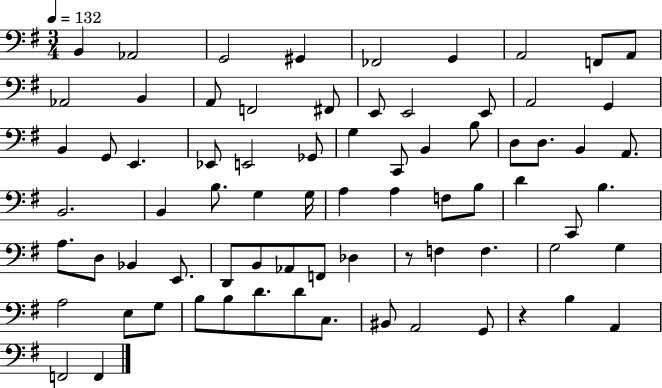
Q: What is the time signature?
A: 3/4